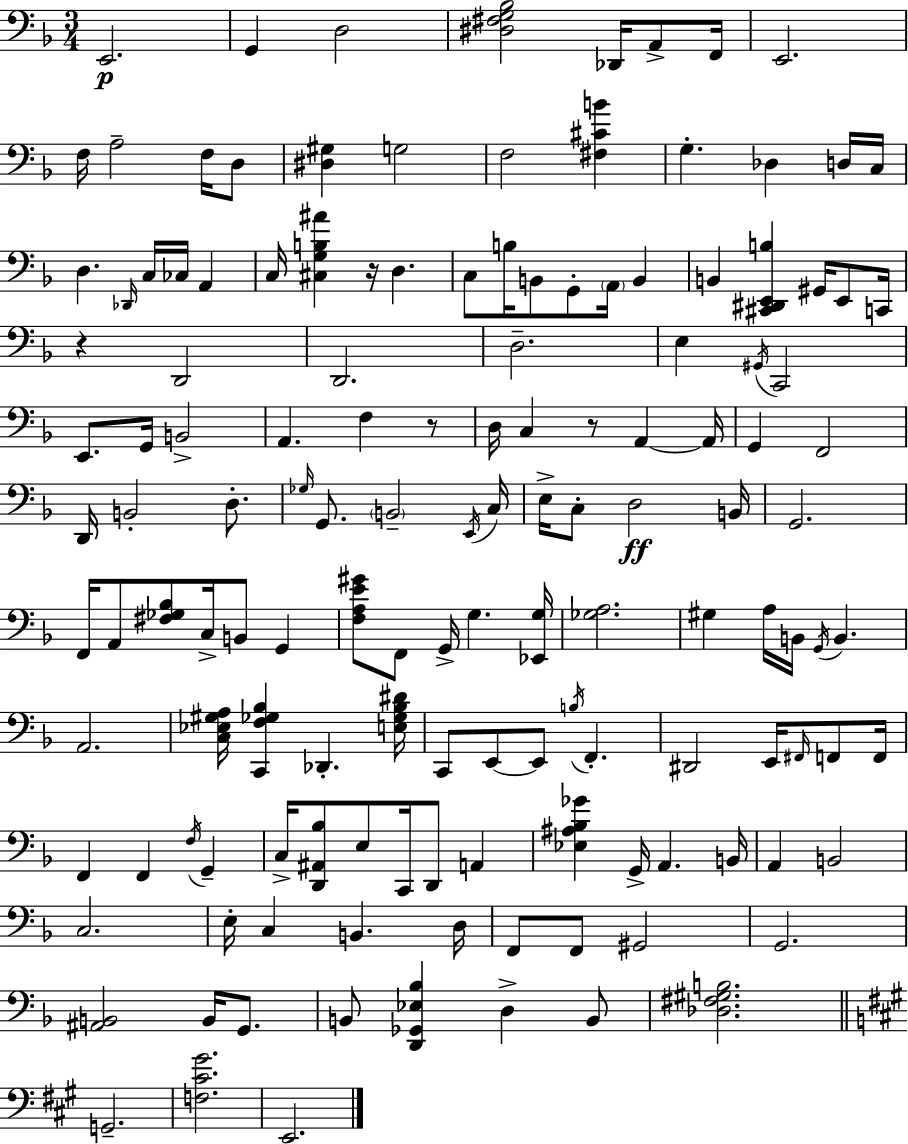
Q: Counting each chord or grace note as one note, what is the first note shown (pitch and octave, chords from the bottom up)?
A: E2